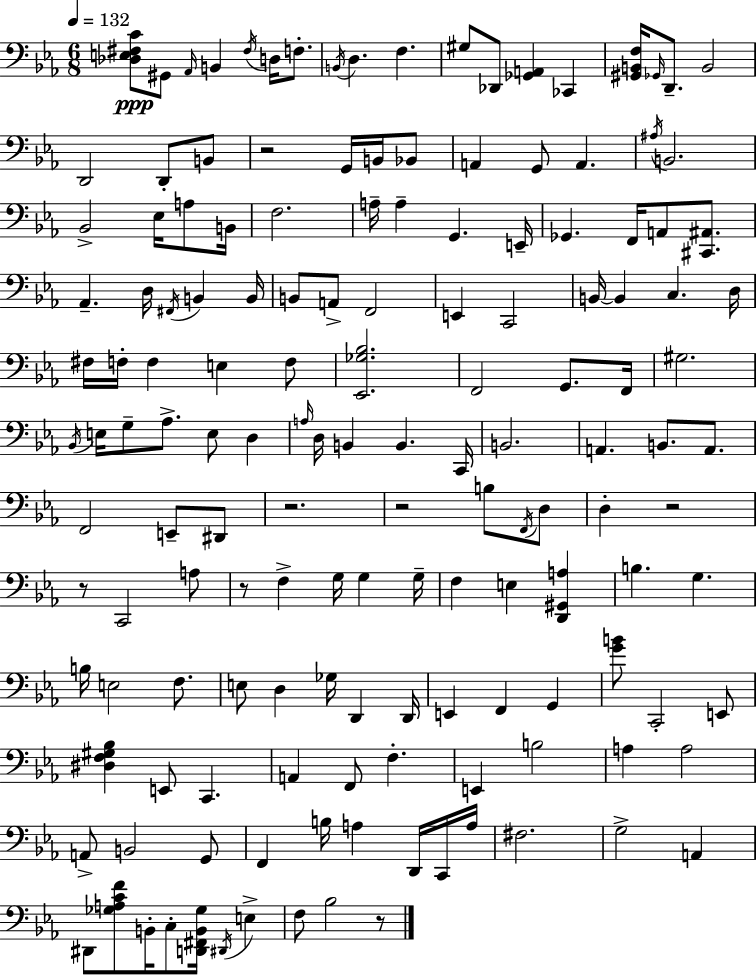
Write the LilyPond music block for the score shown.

{
  \clef bass
  \numericTimeSignature
  \time 6/8
  \key ees \major
  \tempo 4 = 132
  <des e fis c'>8\ppp gis,8 \grace { aes,16 } b,4 \acciaccatura { fis16 } d16 f8.-. | \acciaccatura { b,16 } d4. f4. | gis8 des,8 <ges, a,>4 ces,4 | <gis, b, f>16 \grace { ges,16 } d,8.-- b,2 | \break d,2 d,8-. b,8 | r2 g,16 b,16 bes,8 | a,4 g,8 a,4. | \acciaccatura { ais16 } b,2. | \break bes,2-> ees16 a8 b,16 | f2. | a16-- a4-- g,4. e,16-- | ges,4. f,16 a,8 <cis, ais,>8. | \break aes,4.-- d16 \acciaccatura { fis,16 } b,4 b,16 | b,8 a,8-> f,2 | e,4 c,2 | b,16~ b,4 c4. d16 | \break fis16 f16-. f4 e4 f8 | <ees, ges bes>2. | f,2 g,8. f,16 | gis2. | \break \acciaccatura { bes,16 } e16 g8-- aes8.-> e8 d4 | \grace { a16 } d16 b,4 b,4. c,16 | b,2. | a,4. b,8. a,8. | \break f,2 e,8-- dis,8 | r2. | r2 b8 \acciaccatura { f,16 } d8 | d4-. r2 | \break r8 c,2 a8 | r8 f4-> g16 g4 g16-- | f4 e4 <d, gis, a>4 | b4. g4. | \break b16 e2 f8. | e8 d4 ges16 d,4 d,16 | e,4 f,4 g,4 | <g' b'>8 c,2-. e,8 | \break <dis f gis bes>4 e,8 c,4. | a,4 f,8 f4.-. | e,4 b2 | a4 a2 | \break a,8-> b,2 g,8 | f,4 b16 a4 d,16 c,16 a16 | fis2. | g2-> a,4 | \break dis,8 <ges a c' f'>8 b,16-. c8-. <d, fis, b, ges>16 \acciaccatura { dis,16 } e4-> | f8 bes2 r8 | \bar "|."
}